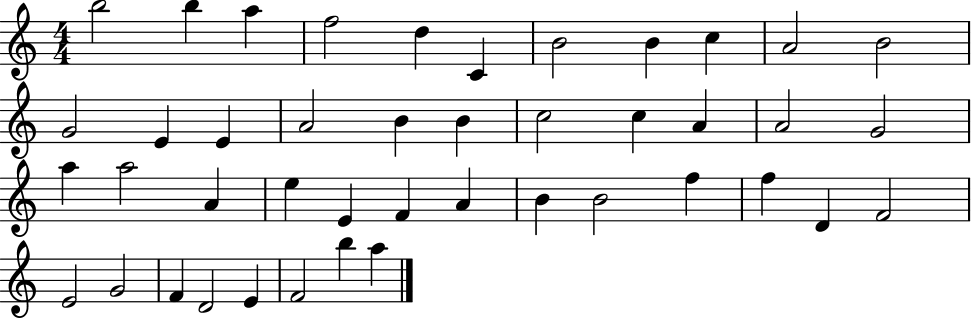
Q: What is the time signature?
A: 4/4